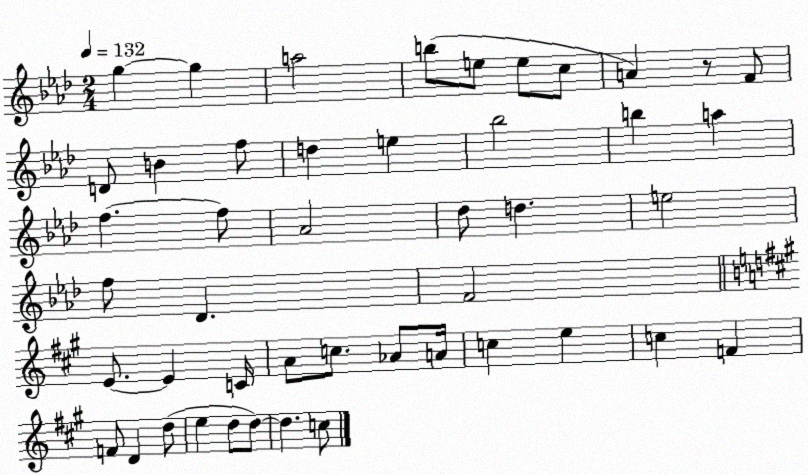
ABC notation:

X:1
T:
M:2/4
L:1/8
Q:1/4=132
K:Ab
g2- g2 | =a4 | (=b =e =e c | =A2) z F |
=D =B2 f | =d2 =e2 | b4 | =b2 =a2 |
f3- f | A4 | d =d3 | =e4 |
f D3 | F4 ||
K:A
E3/2- E2 =C/2 | A =c3/2 _A =A/2 | =c2 e2 | =c2 =F2 |
=F D2 (d | e2 d d-) | d3 =c |]